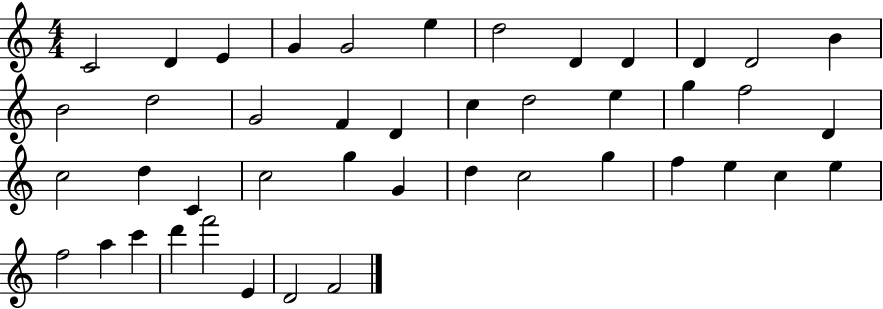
X:1
T:
M:4/4
L:1/8
K:C
C4 D2 E2 | G2 G4 e2 | d4 D2 D2 | D2 D4 B2 |
B4 d4 | G4 F2 D2 | c2 d4 e2 | g2 f4 D2 |
c4 d2 C2 | c4 g2 G2 | d2 c4 g2 | f2 e2 c2 e2 |
f4 a2 c'2 | d'2 f'4 E2 | D4 F4 |]